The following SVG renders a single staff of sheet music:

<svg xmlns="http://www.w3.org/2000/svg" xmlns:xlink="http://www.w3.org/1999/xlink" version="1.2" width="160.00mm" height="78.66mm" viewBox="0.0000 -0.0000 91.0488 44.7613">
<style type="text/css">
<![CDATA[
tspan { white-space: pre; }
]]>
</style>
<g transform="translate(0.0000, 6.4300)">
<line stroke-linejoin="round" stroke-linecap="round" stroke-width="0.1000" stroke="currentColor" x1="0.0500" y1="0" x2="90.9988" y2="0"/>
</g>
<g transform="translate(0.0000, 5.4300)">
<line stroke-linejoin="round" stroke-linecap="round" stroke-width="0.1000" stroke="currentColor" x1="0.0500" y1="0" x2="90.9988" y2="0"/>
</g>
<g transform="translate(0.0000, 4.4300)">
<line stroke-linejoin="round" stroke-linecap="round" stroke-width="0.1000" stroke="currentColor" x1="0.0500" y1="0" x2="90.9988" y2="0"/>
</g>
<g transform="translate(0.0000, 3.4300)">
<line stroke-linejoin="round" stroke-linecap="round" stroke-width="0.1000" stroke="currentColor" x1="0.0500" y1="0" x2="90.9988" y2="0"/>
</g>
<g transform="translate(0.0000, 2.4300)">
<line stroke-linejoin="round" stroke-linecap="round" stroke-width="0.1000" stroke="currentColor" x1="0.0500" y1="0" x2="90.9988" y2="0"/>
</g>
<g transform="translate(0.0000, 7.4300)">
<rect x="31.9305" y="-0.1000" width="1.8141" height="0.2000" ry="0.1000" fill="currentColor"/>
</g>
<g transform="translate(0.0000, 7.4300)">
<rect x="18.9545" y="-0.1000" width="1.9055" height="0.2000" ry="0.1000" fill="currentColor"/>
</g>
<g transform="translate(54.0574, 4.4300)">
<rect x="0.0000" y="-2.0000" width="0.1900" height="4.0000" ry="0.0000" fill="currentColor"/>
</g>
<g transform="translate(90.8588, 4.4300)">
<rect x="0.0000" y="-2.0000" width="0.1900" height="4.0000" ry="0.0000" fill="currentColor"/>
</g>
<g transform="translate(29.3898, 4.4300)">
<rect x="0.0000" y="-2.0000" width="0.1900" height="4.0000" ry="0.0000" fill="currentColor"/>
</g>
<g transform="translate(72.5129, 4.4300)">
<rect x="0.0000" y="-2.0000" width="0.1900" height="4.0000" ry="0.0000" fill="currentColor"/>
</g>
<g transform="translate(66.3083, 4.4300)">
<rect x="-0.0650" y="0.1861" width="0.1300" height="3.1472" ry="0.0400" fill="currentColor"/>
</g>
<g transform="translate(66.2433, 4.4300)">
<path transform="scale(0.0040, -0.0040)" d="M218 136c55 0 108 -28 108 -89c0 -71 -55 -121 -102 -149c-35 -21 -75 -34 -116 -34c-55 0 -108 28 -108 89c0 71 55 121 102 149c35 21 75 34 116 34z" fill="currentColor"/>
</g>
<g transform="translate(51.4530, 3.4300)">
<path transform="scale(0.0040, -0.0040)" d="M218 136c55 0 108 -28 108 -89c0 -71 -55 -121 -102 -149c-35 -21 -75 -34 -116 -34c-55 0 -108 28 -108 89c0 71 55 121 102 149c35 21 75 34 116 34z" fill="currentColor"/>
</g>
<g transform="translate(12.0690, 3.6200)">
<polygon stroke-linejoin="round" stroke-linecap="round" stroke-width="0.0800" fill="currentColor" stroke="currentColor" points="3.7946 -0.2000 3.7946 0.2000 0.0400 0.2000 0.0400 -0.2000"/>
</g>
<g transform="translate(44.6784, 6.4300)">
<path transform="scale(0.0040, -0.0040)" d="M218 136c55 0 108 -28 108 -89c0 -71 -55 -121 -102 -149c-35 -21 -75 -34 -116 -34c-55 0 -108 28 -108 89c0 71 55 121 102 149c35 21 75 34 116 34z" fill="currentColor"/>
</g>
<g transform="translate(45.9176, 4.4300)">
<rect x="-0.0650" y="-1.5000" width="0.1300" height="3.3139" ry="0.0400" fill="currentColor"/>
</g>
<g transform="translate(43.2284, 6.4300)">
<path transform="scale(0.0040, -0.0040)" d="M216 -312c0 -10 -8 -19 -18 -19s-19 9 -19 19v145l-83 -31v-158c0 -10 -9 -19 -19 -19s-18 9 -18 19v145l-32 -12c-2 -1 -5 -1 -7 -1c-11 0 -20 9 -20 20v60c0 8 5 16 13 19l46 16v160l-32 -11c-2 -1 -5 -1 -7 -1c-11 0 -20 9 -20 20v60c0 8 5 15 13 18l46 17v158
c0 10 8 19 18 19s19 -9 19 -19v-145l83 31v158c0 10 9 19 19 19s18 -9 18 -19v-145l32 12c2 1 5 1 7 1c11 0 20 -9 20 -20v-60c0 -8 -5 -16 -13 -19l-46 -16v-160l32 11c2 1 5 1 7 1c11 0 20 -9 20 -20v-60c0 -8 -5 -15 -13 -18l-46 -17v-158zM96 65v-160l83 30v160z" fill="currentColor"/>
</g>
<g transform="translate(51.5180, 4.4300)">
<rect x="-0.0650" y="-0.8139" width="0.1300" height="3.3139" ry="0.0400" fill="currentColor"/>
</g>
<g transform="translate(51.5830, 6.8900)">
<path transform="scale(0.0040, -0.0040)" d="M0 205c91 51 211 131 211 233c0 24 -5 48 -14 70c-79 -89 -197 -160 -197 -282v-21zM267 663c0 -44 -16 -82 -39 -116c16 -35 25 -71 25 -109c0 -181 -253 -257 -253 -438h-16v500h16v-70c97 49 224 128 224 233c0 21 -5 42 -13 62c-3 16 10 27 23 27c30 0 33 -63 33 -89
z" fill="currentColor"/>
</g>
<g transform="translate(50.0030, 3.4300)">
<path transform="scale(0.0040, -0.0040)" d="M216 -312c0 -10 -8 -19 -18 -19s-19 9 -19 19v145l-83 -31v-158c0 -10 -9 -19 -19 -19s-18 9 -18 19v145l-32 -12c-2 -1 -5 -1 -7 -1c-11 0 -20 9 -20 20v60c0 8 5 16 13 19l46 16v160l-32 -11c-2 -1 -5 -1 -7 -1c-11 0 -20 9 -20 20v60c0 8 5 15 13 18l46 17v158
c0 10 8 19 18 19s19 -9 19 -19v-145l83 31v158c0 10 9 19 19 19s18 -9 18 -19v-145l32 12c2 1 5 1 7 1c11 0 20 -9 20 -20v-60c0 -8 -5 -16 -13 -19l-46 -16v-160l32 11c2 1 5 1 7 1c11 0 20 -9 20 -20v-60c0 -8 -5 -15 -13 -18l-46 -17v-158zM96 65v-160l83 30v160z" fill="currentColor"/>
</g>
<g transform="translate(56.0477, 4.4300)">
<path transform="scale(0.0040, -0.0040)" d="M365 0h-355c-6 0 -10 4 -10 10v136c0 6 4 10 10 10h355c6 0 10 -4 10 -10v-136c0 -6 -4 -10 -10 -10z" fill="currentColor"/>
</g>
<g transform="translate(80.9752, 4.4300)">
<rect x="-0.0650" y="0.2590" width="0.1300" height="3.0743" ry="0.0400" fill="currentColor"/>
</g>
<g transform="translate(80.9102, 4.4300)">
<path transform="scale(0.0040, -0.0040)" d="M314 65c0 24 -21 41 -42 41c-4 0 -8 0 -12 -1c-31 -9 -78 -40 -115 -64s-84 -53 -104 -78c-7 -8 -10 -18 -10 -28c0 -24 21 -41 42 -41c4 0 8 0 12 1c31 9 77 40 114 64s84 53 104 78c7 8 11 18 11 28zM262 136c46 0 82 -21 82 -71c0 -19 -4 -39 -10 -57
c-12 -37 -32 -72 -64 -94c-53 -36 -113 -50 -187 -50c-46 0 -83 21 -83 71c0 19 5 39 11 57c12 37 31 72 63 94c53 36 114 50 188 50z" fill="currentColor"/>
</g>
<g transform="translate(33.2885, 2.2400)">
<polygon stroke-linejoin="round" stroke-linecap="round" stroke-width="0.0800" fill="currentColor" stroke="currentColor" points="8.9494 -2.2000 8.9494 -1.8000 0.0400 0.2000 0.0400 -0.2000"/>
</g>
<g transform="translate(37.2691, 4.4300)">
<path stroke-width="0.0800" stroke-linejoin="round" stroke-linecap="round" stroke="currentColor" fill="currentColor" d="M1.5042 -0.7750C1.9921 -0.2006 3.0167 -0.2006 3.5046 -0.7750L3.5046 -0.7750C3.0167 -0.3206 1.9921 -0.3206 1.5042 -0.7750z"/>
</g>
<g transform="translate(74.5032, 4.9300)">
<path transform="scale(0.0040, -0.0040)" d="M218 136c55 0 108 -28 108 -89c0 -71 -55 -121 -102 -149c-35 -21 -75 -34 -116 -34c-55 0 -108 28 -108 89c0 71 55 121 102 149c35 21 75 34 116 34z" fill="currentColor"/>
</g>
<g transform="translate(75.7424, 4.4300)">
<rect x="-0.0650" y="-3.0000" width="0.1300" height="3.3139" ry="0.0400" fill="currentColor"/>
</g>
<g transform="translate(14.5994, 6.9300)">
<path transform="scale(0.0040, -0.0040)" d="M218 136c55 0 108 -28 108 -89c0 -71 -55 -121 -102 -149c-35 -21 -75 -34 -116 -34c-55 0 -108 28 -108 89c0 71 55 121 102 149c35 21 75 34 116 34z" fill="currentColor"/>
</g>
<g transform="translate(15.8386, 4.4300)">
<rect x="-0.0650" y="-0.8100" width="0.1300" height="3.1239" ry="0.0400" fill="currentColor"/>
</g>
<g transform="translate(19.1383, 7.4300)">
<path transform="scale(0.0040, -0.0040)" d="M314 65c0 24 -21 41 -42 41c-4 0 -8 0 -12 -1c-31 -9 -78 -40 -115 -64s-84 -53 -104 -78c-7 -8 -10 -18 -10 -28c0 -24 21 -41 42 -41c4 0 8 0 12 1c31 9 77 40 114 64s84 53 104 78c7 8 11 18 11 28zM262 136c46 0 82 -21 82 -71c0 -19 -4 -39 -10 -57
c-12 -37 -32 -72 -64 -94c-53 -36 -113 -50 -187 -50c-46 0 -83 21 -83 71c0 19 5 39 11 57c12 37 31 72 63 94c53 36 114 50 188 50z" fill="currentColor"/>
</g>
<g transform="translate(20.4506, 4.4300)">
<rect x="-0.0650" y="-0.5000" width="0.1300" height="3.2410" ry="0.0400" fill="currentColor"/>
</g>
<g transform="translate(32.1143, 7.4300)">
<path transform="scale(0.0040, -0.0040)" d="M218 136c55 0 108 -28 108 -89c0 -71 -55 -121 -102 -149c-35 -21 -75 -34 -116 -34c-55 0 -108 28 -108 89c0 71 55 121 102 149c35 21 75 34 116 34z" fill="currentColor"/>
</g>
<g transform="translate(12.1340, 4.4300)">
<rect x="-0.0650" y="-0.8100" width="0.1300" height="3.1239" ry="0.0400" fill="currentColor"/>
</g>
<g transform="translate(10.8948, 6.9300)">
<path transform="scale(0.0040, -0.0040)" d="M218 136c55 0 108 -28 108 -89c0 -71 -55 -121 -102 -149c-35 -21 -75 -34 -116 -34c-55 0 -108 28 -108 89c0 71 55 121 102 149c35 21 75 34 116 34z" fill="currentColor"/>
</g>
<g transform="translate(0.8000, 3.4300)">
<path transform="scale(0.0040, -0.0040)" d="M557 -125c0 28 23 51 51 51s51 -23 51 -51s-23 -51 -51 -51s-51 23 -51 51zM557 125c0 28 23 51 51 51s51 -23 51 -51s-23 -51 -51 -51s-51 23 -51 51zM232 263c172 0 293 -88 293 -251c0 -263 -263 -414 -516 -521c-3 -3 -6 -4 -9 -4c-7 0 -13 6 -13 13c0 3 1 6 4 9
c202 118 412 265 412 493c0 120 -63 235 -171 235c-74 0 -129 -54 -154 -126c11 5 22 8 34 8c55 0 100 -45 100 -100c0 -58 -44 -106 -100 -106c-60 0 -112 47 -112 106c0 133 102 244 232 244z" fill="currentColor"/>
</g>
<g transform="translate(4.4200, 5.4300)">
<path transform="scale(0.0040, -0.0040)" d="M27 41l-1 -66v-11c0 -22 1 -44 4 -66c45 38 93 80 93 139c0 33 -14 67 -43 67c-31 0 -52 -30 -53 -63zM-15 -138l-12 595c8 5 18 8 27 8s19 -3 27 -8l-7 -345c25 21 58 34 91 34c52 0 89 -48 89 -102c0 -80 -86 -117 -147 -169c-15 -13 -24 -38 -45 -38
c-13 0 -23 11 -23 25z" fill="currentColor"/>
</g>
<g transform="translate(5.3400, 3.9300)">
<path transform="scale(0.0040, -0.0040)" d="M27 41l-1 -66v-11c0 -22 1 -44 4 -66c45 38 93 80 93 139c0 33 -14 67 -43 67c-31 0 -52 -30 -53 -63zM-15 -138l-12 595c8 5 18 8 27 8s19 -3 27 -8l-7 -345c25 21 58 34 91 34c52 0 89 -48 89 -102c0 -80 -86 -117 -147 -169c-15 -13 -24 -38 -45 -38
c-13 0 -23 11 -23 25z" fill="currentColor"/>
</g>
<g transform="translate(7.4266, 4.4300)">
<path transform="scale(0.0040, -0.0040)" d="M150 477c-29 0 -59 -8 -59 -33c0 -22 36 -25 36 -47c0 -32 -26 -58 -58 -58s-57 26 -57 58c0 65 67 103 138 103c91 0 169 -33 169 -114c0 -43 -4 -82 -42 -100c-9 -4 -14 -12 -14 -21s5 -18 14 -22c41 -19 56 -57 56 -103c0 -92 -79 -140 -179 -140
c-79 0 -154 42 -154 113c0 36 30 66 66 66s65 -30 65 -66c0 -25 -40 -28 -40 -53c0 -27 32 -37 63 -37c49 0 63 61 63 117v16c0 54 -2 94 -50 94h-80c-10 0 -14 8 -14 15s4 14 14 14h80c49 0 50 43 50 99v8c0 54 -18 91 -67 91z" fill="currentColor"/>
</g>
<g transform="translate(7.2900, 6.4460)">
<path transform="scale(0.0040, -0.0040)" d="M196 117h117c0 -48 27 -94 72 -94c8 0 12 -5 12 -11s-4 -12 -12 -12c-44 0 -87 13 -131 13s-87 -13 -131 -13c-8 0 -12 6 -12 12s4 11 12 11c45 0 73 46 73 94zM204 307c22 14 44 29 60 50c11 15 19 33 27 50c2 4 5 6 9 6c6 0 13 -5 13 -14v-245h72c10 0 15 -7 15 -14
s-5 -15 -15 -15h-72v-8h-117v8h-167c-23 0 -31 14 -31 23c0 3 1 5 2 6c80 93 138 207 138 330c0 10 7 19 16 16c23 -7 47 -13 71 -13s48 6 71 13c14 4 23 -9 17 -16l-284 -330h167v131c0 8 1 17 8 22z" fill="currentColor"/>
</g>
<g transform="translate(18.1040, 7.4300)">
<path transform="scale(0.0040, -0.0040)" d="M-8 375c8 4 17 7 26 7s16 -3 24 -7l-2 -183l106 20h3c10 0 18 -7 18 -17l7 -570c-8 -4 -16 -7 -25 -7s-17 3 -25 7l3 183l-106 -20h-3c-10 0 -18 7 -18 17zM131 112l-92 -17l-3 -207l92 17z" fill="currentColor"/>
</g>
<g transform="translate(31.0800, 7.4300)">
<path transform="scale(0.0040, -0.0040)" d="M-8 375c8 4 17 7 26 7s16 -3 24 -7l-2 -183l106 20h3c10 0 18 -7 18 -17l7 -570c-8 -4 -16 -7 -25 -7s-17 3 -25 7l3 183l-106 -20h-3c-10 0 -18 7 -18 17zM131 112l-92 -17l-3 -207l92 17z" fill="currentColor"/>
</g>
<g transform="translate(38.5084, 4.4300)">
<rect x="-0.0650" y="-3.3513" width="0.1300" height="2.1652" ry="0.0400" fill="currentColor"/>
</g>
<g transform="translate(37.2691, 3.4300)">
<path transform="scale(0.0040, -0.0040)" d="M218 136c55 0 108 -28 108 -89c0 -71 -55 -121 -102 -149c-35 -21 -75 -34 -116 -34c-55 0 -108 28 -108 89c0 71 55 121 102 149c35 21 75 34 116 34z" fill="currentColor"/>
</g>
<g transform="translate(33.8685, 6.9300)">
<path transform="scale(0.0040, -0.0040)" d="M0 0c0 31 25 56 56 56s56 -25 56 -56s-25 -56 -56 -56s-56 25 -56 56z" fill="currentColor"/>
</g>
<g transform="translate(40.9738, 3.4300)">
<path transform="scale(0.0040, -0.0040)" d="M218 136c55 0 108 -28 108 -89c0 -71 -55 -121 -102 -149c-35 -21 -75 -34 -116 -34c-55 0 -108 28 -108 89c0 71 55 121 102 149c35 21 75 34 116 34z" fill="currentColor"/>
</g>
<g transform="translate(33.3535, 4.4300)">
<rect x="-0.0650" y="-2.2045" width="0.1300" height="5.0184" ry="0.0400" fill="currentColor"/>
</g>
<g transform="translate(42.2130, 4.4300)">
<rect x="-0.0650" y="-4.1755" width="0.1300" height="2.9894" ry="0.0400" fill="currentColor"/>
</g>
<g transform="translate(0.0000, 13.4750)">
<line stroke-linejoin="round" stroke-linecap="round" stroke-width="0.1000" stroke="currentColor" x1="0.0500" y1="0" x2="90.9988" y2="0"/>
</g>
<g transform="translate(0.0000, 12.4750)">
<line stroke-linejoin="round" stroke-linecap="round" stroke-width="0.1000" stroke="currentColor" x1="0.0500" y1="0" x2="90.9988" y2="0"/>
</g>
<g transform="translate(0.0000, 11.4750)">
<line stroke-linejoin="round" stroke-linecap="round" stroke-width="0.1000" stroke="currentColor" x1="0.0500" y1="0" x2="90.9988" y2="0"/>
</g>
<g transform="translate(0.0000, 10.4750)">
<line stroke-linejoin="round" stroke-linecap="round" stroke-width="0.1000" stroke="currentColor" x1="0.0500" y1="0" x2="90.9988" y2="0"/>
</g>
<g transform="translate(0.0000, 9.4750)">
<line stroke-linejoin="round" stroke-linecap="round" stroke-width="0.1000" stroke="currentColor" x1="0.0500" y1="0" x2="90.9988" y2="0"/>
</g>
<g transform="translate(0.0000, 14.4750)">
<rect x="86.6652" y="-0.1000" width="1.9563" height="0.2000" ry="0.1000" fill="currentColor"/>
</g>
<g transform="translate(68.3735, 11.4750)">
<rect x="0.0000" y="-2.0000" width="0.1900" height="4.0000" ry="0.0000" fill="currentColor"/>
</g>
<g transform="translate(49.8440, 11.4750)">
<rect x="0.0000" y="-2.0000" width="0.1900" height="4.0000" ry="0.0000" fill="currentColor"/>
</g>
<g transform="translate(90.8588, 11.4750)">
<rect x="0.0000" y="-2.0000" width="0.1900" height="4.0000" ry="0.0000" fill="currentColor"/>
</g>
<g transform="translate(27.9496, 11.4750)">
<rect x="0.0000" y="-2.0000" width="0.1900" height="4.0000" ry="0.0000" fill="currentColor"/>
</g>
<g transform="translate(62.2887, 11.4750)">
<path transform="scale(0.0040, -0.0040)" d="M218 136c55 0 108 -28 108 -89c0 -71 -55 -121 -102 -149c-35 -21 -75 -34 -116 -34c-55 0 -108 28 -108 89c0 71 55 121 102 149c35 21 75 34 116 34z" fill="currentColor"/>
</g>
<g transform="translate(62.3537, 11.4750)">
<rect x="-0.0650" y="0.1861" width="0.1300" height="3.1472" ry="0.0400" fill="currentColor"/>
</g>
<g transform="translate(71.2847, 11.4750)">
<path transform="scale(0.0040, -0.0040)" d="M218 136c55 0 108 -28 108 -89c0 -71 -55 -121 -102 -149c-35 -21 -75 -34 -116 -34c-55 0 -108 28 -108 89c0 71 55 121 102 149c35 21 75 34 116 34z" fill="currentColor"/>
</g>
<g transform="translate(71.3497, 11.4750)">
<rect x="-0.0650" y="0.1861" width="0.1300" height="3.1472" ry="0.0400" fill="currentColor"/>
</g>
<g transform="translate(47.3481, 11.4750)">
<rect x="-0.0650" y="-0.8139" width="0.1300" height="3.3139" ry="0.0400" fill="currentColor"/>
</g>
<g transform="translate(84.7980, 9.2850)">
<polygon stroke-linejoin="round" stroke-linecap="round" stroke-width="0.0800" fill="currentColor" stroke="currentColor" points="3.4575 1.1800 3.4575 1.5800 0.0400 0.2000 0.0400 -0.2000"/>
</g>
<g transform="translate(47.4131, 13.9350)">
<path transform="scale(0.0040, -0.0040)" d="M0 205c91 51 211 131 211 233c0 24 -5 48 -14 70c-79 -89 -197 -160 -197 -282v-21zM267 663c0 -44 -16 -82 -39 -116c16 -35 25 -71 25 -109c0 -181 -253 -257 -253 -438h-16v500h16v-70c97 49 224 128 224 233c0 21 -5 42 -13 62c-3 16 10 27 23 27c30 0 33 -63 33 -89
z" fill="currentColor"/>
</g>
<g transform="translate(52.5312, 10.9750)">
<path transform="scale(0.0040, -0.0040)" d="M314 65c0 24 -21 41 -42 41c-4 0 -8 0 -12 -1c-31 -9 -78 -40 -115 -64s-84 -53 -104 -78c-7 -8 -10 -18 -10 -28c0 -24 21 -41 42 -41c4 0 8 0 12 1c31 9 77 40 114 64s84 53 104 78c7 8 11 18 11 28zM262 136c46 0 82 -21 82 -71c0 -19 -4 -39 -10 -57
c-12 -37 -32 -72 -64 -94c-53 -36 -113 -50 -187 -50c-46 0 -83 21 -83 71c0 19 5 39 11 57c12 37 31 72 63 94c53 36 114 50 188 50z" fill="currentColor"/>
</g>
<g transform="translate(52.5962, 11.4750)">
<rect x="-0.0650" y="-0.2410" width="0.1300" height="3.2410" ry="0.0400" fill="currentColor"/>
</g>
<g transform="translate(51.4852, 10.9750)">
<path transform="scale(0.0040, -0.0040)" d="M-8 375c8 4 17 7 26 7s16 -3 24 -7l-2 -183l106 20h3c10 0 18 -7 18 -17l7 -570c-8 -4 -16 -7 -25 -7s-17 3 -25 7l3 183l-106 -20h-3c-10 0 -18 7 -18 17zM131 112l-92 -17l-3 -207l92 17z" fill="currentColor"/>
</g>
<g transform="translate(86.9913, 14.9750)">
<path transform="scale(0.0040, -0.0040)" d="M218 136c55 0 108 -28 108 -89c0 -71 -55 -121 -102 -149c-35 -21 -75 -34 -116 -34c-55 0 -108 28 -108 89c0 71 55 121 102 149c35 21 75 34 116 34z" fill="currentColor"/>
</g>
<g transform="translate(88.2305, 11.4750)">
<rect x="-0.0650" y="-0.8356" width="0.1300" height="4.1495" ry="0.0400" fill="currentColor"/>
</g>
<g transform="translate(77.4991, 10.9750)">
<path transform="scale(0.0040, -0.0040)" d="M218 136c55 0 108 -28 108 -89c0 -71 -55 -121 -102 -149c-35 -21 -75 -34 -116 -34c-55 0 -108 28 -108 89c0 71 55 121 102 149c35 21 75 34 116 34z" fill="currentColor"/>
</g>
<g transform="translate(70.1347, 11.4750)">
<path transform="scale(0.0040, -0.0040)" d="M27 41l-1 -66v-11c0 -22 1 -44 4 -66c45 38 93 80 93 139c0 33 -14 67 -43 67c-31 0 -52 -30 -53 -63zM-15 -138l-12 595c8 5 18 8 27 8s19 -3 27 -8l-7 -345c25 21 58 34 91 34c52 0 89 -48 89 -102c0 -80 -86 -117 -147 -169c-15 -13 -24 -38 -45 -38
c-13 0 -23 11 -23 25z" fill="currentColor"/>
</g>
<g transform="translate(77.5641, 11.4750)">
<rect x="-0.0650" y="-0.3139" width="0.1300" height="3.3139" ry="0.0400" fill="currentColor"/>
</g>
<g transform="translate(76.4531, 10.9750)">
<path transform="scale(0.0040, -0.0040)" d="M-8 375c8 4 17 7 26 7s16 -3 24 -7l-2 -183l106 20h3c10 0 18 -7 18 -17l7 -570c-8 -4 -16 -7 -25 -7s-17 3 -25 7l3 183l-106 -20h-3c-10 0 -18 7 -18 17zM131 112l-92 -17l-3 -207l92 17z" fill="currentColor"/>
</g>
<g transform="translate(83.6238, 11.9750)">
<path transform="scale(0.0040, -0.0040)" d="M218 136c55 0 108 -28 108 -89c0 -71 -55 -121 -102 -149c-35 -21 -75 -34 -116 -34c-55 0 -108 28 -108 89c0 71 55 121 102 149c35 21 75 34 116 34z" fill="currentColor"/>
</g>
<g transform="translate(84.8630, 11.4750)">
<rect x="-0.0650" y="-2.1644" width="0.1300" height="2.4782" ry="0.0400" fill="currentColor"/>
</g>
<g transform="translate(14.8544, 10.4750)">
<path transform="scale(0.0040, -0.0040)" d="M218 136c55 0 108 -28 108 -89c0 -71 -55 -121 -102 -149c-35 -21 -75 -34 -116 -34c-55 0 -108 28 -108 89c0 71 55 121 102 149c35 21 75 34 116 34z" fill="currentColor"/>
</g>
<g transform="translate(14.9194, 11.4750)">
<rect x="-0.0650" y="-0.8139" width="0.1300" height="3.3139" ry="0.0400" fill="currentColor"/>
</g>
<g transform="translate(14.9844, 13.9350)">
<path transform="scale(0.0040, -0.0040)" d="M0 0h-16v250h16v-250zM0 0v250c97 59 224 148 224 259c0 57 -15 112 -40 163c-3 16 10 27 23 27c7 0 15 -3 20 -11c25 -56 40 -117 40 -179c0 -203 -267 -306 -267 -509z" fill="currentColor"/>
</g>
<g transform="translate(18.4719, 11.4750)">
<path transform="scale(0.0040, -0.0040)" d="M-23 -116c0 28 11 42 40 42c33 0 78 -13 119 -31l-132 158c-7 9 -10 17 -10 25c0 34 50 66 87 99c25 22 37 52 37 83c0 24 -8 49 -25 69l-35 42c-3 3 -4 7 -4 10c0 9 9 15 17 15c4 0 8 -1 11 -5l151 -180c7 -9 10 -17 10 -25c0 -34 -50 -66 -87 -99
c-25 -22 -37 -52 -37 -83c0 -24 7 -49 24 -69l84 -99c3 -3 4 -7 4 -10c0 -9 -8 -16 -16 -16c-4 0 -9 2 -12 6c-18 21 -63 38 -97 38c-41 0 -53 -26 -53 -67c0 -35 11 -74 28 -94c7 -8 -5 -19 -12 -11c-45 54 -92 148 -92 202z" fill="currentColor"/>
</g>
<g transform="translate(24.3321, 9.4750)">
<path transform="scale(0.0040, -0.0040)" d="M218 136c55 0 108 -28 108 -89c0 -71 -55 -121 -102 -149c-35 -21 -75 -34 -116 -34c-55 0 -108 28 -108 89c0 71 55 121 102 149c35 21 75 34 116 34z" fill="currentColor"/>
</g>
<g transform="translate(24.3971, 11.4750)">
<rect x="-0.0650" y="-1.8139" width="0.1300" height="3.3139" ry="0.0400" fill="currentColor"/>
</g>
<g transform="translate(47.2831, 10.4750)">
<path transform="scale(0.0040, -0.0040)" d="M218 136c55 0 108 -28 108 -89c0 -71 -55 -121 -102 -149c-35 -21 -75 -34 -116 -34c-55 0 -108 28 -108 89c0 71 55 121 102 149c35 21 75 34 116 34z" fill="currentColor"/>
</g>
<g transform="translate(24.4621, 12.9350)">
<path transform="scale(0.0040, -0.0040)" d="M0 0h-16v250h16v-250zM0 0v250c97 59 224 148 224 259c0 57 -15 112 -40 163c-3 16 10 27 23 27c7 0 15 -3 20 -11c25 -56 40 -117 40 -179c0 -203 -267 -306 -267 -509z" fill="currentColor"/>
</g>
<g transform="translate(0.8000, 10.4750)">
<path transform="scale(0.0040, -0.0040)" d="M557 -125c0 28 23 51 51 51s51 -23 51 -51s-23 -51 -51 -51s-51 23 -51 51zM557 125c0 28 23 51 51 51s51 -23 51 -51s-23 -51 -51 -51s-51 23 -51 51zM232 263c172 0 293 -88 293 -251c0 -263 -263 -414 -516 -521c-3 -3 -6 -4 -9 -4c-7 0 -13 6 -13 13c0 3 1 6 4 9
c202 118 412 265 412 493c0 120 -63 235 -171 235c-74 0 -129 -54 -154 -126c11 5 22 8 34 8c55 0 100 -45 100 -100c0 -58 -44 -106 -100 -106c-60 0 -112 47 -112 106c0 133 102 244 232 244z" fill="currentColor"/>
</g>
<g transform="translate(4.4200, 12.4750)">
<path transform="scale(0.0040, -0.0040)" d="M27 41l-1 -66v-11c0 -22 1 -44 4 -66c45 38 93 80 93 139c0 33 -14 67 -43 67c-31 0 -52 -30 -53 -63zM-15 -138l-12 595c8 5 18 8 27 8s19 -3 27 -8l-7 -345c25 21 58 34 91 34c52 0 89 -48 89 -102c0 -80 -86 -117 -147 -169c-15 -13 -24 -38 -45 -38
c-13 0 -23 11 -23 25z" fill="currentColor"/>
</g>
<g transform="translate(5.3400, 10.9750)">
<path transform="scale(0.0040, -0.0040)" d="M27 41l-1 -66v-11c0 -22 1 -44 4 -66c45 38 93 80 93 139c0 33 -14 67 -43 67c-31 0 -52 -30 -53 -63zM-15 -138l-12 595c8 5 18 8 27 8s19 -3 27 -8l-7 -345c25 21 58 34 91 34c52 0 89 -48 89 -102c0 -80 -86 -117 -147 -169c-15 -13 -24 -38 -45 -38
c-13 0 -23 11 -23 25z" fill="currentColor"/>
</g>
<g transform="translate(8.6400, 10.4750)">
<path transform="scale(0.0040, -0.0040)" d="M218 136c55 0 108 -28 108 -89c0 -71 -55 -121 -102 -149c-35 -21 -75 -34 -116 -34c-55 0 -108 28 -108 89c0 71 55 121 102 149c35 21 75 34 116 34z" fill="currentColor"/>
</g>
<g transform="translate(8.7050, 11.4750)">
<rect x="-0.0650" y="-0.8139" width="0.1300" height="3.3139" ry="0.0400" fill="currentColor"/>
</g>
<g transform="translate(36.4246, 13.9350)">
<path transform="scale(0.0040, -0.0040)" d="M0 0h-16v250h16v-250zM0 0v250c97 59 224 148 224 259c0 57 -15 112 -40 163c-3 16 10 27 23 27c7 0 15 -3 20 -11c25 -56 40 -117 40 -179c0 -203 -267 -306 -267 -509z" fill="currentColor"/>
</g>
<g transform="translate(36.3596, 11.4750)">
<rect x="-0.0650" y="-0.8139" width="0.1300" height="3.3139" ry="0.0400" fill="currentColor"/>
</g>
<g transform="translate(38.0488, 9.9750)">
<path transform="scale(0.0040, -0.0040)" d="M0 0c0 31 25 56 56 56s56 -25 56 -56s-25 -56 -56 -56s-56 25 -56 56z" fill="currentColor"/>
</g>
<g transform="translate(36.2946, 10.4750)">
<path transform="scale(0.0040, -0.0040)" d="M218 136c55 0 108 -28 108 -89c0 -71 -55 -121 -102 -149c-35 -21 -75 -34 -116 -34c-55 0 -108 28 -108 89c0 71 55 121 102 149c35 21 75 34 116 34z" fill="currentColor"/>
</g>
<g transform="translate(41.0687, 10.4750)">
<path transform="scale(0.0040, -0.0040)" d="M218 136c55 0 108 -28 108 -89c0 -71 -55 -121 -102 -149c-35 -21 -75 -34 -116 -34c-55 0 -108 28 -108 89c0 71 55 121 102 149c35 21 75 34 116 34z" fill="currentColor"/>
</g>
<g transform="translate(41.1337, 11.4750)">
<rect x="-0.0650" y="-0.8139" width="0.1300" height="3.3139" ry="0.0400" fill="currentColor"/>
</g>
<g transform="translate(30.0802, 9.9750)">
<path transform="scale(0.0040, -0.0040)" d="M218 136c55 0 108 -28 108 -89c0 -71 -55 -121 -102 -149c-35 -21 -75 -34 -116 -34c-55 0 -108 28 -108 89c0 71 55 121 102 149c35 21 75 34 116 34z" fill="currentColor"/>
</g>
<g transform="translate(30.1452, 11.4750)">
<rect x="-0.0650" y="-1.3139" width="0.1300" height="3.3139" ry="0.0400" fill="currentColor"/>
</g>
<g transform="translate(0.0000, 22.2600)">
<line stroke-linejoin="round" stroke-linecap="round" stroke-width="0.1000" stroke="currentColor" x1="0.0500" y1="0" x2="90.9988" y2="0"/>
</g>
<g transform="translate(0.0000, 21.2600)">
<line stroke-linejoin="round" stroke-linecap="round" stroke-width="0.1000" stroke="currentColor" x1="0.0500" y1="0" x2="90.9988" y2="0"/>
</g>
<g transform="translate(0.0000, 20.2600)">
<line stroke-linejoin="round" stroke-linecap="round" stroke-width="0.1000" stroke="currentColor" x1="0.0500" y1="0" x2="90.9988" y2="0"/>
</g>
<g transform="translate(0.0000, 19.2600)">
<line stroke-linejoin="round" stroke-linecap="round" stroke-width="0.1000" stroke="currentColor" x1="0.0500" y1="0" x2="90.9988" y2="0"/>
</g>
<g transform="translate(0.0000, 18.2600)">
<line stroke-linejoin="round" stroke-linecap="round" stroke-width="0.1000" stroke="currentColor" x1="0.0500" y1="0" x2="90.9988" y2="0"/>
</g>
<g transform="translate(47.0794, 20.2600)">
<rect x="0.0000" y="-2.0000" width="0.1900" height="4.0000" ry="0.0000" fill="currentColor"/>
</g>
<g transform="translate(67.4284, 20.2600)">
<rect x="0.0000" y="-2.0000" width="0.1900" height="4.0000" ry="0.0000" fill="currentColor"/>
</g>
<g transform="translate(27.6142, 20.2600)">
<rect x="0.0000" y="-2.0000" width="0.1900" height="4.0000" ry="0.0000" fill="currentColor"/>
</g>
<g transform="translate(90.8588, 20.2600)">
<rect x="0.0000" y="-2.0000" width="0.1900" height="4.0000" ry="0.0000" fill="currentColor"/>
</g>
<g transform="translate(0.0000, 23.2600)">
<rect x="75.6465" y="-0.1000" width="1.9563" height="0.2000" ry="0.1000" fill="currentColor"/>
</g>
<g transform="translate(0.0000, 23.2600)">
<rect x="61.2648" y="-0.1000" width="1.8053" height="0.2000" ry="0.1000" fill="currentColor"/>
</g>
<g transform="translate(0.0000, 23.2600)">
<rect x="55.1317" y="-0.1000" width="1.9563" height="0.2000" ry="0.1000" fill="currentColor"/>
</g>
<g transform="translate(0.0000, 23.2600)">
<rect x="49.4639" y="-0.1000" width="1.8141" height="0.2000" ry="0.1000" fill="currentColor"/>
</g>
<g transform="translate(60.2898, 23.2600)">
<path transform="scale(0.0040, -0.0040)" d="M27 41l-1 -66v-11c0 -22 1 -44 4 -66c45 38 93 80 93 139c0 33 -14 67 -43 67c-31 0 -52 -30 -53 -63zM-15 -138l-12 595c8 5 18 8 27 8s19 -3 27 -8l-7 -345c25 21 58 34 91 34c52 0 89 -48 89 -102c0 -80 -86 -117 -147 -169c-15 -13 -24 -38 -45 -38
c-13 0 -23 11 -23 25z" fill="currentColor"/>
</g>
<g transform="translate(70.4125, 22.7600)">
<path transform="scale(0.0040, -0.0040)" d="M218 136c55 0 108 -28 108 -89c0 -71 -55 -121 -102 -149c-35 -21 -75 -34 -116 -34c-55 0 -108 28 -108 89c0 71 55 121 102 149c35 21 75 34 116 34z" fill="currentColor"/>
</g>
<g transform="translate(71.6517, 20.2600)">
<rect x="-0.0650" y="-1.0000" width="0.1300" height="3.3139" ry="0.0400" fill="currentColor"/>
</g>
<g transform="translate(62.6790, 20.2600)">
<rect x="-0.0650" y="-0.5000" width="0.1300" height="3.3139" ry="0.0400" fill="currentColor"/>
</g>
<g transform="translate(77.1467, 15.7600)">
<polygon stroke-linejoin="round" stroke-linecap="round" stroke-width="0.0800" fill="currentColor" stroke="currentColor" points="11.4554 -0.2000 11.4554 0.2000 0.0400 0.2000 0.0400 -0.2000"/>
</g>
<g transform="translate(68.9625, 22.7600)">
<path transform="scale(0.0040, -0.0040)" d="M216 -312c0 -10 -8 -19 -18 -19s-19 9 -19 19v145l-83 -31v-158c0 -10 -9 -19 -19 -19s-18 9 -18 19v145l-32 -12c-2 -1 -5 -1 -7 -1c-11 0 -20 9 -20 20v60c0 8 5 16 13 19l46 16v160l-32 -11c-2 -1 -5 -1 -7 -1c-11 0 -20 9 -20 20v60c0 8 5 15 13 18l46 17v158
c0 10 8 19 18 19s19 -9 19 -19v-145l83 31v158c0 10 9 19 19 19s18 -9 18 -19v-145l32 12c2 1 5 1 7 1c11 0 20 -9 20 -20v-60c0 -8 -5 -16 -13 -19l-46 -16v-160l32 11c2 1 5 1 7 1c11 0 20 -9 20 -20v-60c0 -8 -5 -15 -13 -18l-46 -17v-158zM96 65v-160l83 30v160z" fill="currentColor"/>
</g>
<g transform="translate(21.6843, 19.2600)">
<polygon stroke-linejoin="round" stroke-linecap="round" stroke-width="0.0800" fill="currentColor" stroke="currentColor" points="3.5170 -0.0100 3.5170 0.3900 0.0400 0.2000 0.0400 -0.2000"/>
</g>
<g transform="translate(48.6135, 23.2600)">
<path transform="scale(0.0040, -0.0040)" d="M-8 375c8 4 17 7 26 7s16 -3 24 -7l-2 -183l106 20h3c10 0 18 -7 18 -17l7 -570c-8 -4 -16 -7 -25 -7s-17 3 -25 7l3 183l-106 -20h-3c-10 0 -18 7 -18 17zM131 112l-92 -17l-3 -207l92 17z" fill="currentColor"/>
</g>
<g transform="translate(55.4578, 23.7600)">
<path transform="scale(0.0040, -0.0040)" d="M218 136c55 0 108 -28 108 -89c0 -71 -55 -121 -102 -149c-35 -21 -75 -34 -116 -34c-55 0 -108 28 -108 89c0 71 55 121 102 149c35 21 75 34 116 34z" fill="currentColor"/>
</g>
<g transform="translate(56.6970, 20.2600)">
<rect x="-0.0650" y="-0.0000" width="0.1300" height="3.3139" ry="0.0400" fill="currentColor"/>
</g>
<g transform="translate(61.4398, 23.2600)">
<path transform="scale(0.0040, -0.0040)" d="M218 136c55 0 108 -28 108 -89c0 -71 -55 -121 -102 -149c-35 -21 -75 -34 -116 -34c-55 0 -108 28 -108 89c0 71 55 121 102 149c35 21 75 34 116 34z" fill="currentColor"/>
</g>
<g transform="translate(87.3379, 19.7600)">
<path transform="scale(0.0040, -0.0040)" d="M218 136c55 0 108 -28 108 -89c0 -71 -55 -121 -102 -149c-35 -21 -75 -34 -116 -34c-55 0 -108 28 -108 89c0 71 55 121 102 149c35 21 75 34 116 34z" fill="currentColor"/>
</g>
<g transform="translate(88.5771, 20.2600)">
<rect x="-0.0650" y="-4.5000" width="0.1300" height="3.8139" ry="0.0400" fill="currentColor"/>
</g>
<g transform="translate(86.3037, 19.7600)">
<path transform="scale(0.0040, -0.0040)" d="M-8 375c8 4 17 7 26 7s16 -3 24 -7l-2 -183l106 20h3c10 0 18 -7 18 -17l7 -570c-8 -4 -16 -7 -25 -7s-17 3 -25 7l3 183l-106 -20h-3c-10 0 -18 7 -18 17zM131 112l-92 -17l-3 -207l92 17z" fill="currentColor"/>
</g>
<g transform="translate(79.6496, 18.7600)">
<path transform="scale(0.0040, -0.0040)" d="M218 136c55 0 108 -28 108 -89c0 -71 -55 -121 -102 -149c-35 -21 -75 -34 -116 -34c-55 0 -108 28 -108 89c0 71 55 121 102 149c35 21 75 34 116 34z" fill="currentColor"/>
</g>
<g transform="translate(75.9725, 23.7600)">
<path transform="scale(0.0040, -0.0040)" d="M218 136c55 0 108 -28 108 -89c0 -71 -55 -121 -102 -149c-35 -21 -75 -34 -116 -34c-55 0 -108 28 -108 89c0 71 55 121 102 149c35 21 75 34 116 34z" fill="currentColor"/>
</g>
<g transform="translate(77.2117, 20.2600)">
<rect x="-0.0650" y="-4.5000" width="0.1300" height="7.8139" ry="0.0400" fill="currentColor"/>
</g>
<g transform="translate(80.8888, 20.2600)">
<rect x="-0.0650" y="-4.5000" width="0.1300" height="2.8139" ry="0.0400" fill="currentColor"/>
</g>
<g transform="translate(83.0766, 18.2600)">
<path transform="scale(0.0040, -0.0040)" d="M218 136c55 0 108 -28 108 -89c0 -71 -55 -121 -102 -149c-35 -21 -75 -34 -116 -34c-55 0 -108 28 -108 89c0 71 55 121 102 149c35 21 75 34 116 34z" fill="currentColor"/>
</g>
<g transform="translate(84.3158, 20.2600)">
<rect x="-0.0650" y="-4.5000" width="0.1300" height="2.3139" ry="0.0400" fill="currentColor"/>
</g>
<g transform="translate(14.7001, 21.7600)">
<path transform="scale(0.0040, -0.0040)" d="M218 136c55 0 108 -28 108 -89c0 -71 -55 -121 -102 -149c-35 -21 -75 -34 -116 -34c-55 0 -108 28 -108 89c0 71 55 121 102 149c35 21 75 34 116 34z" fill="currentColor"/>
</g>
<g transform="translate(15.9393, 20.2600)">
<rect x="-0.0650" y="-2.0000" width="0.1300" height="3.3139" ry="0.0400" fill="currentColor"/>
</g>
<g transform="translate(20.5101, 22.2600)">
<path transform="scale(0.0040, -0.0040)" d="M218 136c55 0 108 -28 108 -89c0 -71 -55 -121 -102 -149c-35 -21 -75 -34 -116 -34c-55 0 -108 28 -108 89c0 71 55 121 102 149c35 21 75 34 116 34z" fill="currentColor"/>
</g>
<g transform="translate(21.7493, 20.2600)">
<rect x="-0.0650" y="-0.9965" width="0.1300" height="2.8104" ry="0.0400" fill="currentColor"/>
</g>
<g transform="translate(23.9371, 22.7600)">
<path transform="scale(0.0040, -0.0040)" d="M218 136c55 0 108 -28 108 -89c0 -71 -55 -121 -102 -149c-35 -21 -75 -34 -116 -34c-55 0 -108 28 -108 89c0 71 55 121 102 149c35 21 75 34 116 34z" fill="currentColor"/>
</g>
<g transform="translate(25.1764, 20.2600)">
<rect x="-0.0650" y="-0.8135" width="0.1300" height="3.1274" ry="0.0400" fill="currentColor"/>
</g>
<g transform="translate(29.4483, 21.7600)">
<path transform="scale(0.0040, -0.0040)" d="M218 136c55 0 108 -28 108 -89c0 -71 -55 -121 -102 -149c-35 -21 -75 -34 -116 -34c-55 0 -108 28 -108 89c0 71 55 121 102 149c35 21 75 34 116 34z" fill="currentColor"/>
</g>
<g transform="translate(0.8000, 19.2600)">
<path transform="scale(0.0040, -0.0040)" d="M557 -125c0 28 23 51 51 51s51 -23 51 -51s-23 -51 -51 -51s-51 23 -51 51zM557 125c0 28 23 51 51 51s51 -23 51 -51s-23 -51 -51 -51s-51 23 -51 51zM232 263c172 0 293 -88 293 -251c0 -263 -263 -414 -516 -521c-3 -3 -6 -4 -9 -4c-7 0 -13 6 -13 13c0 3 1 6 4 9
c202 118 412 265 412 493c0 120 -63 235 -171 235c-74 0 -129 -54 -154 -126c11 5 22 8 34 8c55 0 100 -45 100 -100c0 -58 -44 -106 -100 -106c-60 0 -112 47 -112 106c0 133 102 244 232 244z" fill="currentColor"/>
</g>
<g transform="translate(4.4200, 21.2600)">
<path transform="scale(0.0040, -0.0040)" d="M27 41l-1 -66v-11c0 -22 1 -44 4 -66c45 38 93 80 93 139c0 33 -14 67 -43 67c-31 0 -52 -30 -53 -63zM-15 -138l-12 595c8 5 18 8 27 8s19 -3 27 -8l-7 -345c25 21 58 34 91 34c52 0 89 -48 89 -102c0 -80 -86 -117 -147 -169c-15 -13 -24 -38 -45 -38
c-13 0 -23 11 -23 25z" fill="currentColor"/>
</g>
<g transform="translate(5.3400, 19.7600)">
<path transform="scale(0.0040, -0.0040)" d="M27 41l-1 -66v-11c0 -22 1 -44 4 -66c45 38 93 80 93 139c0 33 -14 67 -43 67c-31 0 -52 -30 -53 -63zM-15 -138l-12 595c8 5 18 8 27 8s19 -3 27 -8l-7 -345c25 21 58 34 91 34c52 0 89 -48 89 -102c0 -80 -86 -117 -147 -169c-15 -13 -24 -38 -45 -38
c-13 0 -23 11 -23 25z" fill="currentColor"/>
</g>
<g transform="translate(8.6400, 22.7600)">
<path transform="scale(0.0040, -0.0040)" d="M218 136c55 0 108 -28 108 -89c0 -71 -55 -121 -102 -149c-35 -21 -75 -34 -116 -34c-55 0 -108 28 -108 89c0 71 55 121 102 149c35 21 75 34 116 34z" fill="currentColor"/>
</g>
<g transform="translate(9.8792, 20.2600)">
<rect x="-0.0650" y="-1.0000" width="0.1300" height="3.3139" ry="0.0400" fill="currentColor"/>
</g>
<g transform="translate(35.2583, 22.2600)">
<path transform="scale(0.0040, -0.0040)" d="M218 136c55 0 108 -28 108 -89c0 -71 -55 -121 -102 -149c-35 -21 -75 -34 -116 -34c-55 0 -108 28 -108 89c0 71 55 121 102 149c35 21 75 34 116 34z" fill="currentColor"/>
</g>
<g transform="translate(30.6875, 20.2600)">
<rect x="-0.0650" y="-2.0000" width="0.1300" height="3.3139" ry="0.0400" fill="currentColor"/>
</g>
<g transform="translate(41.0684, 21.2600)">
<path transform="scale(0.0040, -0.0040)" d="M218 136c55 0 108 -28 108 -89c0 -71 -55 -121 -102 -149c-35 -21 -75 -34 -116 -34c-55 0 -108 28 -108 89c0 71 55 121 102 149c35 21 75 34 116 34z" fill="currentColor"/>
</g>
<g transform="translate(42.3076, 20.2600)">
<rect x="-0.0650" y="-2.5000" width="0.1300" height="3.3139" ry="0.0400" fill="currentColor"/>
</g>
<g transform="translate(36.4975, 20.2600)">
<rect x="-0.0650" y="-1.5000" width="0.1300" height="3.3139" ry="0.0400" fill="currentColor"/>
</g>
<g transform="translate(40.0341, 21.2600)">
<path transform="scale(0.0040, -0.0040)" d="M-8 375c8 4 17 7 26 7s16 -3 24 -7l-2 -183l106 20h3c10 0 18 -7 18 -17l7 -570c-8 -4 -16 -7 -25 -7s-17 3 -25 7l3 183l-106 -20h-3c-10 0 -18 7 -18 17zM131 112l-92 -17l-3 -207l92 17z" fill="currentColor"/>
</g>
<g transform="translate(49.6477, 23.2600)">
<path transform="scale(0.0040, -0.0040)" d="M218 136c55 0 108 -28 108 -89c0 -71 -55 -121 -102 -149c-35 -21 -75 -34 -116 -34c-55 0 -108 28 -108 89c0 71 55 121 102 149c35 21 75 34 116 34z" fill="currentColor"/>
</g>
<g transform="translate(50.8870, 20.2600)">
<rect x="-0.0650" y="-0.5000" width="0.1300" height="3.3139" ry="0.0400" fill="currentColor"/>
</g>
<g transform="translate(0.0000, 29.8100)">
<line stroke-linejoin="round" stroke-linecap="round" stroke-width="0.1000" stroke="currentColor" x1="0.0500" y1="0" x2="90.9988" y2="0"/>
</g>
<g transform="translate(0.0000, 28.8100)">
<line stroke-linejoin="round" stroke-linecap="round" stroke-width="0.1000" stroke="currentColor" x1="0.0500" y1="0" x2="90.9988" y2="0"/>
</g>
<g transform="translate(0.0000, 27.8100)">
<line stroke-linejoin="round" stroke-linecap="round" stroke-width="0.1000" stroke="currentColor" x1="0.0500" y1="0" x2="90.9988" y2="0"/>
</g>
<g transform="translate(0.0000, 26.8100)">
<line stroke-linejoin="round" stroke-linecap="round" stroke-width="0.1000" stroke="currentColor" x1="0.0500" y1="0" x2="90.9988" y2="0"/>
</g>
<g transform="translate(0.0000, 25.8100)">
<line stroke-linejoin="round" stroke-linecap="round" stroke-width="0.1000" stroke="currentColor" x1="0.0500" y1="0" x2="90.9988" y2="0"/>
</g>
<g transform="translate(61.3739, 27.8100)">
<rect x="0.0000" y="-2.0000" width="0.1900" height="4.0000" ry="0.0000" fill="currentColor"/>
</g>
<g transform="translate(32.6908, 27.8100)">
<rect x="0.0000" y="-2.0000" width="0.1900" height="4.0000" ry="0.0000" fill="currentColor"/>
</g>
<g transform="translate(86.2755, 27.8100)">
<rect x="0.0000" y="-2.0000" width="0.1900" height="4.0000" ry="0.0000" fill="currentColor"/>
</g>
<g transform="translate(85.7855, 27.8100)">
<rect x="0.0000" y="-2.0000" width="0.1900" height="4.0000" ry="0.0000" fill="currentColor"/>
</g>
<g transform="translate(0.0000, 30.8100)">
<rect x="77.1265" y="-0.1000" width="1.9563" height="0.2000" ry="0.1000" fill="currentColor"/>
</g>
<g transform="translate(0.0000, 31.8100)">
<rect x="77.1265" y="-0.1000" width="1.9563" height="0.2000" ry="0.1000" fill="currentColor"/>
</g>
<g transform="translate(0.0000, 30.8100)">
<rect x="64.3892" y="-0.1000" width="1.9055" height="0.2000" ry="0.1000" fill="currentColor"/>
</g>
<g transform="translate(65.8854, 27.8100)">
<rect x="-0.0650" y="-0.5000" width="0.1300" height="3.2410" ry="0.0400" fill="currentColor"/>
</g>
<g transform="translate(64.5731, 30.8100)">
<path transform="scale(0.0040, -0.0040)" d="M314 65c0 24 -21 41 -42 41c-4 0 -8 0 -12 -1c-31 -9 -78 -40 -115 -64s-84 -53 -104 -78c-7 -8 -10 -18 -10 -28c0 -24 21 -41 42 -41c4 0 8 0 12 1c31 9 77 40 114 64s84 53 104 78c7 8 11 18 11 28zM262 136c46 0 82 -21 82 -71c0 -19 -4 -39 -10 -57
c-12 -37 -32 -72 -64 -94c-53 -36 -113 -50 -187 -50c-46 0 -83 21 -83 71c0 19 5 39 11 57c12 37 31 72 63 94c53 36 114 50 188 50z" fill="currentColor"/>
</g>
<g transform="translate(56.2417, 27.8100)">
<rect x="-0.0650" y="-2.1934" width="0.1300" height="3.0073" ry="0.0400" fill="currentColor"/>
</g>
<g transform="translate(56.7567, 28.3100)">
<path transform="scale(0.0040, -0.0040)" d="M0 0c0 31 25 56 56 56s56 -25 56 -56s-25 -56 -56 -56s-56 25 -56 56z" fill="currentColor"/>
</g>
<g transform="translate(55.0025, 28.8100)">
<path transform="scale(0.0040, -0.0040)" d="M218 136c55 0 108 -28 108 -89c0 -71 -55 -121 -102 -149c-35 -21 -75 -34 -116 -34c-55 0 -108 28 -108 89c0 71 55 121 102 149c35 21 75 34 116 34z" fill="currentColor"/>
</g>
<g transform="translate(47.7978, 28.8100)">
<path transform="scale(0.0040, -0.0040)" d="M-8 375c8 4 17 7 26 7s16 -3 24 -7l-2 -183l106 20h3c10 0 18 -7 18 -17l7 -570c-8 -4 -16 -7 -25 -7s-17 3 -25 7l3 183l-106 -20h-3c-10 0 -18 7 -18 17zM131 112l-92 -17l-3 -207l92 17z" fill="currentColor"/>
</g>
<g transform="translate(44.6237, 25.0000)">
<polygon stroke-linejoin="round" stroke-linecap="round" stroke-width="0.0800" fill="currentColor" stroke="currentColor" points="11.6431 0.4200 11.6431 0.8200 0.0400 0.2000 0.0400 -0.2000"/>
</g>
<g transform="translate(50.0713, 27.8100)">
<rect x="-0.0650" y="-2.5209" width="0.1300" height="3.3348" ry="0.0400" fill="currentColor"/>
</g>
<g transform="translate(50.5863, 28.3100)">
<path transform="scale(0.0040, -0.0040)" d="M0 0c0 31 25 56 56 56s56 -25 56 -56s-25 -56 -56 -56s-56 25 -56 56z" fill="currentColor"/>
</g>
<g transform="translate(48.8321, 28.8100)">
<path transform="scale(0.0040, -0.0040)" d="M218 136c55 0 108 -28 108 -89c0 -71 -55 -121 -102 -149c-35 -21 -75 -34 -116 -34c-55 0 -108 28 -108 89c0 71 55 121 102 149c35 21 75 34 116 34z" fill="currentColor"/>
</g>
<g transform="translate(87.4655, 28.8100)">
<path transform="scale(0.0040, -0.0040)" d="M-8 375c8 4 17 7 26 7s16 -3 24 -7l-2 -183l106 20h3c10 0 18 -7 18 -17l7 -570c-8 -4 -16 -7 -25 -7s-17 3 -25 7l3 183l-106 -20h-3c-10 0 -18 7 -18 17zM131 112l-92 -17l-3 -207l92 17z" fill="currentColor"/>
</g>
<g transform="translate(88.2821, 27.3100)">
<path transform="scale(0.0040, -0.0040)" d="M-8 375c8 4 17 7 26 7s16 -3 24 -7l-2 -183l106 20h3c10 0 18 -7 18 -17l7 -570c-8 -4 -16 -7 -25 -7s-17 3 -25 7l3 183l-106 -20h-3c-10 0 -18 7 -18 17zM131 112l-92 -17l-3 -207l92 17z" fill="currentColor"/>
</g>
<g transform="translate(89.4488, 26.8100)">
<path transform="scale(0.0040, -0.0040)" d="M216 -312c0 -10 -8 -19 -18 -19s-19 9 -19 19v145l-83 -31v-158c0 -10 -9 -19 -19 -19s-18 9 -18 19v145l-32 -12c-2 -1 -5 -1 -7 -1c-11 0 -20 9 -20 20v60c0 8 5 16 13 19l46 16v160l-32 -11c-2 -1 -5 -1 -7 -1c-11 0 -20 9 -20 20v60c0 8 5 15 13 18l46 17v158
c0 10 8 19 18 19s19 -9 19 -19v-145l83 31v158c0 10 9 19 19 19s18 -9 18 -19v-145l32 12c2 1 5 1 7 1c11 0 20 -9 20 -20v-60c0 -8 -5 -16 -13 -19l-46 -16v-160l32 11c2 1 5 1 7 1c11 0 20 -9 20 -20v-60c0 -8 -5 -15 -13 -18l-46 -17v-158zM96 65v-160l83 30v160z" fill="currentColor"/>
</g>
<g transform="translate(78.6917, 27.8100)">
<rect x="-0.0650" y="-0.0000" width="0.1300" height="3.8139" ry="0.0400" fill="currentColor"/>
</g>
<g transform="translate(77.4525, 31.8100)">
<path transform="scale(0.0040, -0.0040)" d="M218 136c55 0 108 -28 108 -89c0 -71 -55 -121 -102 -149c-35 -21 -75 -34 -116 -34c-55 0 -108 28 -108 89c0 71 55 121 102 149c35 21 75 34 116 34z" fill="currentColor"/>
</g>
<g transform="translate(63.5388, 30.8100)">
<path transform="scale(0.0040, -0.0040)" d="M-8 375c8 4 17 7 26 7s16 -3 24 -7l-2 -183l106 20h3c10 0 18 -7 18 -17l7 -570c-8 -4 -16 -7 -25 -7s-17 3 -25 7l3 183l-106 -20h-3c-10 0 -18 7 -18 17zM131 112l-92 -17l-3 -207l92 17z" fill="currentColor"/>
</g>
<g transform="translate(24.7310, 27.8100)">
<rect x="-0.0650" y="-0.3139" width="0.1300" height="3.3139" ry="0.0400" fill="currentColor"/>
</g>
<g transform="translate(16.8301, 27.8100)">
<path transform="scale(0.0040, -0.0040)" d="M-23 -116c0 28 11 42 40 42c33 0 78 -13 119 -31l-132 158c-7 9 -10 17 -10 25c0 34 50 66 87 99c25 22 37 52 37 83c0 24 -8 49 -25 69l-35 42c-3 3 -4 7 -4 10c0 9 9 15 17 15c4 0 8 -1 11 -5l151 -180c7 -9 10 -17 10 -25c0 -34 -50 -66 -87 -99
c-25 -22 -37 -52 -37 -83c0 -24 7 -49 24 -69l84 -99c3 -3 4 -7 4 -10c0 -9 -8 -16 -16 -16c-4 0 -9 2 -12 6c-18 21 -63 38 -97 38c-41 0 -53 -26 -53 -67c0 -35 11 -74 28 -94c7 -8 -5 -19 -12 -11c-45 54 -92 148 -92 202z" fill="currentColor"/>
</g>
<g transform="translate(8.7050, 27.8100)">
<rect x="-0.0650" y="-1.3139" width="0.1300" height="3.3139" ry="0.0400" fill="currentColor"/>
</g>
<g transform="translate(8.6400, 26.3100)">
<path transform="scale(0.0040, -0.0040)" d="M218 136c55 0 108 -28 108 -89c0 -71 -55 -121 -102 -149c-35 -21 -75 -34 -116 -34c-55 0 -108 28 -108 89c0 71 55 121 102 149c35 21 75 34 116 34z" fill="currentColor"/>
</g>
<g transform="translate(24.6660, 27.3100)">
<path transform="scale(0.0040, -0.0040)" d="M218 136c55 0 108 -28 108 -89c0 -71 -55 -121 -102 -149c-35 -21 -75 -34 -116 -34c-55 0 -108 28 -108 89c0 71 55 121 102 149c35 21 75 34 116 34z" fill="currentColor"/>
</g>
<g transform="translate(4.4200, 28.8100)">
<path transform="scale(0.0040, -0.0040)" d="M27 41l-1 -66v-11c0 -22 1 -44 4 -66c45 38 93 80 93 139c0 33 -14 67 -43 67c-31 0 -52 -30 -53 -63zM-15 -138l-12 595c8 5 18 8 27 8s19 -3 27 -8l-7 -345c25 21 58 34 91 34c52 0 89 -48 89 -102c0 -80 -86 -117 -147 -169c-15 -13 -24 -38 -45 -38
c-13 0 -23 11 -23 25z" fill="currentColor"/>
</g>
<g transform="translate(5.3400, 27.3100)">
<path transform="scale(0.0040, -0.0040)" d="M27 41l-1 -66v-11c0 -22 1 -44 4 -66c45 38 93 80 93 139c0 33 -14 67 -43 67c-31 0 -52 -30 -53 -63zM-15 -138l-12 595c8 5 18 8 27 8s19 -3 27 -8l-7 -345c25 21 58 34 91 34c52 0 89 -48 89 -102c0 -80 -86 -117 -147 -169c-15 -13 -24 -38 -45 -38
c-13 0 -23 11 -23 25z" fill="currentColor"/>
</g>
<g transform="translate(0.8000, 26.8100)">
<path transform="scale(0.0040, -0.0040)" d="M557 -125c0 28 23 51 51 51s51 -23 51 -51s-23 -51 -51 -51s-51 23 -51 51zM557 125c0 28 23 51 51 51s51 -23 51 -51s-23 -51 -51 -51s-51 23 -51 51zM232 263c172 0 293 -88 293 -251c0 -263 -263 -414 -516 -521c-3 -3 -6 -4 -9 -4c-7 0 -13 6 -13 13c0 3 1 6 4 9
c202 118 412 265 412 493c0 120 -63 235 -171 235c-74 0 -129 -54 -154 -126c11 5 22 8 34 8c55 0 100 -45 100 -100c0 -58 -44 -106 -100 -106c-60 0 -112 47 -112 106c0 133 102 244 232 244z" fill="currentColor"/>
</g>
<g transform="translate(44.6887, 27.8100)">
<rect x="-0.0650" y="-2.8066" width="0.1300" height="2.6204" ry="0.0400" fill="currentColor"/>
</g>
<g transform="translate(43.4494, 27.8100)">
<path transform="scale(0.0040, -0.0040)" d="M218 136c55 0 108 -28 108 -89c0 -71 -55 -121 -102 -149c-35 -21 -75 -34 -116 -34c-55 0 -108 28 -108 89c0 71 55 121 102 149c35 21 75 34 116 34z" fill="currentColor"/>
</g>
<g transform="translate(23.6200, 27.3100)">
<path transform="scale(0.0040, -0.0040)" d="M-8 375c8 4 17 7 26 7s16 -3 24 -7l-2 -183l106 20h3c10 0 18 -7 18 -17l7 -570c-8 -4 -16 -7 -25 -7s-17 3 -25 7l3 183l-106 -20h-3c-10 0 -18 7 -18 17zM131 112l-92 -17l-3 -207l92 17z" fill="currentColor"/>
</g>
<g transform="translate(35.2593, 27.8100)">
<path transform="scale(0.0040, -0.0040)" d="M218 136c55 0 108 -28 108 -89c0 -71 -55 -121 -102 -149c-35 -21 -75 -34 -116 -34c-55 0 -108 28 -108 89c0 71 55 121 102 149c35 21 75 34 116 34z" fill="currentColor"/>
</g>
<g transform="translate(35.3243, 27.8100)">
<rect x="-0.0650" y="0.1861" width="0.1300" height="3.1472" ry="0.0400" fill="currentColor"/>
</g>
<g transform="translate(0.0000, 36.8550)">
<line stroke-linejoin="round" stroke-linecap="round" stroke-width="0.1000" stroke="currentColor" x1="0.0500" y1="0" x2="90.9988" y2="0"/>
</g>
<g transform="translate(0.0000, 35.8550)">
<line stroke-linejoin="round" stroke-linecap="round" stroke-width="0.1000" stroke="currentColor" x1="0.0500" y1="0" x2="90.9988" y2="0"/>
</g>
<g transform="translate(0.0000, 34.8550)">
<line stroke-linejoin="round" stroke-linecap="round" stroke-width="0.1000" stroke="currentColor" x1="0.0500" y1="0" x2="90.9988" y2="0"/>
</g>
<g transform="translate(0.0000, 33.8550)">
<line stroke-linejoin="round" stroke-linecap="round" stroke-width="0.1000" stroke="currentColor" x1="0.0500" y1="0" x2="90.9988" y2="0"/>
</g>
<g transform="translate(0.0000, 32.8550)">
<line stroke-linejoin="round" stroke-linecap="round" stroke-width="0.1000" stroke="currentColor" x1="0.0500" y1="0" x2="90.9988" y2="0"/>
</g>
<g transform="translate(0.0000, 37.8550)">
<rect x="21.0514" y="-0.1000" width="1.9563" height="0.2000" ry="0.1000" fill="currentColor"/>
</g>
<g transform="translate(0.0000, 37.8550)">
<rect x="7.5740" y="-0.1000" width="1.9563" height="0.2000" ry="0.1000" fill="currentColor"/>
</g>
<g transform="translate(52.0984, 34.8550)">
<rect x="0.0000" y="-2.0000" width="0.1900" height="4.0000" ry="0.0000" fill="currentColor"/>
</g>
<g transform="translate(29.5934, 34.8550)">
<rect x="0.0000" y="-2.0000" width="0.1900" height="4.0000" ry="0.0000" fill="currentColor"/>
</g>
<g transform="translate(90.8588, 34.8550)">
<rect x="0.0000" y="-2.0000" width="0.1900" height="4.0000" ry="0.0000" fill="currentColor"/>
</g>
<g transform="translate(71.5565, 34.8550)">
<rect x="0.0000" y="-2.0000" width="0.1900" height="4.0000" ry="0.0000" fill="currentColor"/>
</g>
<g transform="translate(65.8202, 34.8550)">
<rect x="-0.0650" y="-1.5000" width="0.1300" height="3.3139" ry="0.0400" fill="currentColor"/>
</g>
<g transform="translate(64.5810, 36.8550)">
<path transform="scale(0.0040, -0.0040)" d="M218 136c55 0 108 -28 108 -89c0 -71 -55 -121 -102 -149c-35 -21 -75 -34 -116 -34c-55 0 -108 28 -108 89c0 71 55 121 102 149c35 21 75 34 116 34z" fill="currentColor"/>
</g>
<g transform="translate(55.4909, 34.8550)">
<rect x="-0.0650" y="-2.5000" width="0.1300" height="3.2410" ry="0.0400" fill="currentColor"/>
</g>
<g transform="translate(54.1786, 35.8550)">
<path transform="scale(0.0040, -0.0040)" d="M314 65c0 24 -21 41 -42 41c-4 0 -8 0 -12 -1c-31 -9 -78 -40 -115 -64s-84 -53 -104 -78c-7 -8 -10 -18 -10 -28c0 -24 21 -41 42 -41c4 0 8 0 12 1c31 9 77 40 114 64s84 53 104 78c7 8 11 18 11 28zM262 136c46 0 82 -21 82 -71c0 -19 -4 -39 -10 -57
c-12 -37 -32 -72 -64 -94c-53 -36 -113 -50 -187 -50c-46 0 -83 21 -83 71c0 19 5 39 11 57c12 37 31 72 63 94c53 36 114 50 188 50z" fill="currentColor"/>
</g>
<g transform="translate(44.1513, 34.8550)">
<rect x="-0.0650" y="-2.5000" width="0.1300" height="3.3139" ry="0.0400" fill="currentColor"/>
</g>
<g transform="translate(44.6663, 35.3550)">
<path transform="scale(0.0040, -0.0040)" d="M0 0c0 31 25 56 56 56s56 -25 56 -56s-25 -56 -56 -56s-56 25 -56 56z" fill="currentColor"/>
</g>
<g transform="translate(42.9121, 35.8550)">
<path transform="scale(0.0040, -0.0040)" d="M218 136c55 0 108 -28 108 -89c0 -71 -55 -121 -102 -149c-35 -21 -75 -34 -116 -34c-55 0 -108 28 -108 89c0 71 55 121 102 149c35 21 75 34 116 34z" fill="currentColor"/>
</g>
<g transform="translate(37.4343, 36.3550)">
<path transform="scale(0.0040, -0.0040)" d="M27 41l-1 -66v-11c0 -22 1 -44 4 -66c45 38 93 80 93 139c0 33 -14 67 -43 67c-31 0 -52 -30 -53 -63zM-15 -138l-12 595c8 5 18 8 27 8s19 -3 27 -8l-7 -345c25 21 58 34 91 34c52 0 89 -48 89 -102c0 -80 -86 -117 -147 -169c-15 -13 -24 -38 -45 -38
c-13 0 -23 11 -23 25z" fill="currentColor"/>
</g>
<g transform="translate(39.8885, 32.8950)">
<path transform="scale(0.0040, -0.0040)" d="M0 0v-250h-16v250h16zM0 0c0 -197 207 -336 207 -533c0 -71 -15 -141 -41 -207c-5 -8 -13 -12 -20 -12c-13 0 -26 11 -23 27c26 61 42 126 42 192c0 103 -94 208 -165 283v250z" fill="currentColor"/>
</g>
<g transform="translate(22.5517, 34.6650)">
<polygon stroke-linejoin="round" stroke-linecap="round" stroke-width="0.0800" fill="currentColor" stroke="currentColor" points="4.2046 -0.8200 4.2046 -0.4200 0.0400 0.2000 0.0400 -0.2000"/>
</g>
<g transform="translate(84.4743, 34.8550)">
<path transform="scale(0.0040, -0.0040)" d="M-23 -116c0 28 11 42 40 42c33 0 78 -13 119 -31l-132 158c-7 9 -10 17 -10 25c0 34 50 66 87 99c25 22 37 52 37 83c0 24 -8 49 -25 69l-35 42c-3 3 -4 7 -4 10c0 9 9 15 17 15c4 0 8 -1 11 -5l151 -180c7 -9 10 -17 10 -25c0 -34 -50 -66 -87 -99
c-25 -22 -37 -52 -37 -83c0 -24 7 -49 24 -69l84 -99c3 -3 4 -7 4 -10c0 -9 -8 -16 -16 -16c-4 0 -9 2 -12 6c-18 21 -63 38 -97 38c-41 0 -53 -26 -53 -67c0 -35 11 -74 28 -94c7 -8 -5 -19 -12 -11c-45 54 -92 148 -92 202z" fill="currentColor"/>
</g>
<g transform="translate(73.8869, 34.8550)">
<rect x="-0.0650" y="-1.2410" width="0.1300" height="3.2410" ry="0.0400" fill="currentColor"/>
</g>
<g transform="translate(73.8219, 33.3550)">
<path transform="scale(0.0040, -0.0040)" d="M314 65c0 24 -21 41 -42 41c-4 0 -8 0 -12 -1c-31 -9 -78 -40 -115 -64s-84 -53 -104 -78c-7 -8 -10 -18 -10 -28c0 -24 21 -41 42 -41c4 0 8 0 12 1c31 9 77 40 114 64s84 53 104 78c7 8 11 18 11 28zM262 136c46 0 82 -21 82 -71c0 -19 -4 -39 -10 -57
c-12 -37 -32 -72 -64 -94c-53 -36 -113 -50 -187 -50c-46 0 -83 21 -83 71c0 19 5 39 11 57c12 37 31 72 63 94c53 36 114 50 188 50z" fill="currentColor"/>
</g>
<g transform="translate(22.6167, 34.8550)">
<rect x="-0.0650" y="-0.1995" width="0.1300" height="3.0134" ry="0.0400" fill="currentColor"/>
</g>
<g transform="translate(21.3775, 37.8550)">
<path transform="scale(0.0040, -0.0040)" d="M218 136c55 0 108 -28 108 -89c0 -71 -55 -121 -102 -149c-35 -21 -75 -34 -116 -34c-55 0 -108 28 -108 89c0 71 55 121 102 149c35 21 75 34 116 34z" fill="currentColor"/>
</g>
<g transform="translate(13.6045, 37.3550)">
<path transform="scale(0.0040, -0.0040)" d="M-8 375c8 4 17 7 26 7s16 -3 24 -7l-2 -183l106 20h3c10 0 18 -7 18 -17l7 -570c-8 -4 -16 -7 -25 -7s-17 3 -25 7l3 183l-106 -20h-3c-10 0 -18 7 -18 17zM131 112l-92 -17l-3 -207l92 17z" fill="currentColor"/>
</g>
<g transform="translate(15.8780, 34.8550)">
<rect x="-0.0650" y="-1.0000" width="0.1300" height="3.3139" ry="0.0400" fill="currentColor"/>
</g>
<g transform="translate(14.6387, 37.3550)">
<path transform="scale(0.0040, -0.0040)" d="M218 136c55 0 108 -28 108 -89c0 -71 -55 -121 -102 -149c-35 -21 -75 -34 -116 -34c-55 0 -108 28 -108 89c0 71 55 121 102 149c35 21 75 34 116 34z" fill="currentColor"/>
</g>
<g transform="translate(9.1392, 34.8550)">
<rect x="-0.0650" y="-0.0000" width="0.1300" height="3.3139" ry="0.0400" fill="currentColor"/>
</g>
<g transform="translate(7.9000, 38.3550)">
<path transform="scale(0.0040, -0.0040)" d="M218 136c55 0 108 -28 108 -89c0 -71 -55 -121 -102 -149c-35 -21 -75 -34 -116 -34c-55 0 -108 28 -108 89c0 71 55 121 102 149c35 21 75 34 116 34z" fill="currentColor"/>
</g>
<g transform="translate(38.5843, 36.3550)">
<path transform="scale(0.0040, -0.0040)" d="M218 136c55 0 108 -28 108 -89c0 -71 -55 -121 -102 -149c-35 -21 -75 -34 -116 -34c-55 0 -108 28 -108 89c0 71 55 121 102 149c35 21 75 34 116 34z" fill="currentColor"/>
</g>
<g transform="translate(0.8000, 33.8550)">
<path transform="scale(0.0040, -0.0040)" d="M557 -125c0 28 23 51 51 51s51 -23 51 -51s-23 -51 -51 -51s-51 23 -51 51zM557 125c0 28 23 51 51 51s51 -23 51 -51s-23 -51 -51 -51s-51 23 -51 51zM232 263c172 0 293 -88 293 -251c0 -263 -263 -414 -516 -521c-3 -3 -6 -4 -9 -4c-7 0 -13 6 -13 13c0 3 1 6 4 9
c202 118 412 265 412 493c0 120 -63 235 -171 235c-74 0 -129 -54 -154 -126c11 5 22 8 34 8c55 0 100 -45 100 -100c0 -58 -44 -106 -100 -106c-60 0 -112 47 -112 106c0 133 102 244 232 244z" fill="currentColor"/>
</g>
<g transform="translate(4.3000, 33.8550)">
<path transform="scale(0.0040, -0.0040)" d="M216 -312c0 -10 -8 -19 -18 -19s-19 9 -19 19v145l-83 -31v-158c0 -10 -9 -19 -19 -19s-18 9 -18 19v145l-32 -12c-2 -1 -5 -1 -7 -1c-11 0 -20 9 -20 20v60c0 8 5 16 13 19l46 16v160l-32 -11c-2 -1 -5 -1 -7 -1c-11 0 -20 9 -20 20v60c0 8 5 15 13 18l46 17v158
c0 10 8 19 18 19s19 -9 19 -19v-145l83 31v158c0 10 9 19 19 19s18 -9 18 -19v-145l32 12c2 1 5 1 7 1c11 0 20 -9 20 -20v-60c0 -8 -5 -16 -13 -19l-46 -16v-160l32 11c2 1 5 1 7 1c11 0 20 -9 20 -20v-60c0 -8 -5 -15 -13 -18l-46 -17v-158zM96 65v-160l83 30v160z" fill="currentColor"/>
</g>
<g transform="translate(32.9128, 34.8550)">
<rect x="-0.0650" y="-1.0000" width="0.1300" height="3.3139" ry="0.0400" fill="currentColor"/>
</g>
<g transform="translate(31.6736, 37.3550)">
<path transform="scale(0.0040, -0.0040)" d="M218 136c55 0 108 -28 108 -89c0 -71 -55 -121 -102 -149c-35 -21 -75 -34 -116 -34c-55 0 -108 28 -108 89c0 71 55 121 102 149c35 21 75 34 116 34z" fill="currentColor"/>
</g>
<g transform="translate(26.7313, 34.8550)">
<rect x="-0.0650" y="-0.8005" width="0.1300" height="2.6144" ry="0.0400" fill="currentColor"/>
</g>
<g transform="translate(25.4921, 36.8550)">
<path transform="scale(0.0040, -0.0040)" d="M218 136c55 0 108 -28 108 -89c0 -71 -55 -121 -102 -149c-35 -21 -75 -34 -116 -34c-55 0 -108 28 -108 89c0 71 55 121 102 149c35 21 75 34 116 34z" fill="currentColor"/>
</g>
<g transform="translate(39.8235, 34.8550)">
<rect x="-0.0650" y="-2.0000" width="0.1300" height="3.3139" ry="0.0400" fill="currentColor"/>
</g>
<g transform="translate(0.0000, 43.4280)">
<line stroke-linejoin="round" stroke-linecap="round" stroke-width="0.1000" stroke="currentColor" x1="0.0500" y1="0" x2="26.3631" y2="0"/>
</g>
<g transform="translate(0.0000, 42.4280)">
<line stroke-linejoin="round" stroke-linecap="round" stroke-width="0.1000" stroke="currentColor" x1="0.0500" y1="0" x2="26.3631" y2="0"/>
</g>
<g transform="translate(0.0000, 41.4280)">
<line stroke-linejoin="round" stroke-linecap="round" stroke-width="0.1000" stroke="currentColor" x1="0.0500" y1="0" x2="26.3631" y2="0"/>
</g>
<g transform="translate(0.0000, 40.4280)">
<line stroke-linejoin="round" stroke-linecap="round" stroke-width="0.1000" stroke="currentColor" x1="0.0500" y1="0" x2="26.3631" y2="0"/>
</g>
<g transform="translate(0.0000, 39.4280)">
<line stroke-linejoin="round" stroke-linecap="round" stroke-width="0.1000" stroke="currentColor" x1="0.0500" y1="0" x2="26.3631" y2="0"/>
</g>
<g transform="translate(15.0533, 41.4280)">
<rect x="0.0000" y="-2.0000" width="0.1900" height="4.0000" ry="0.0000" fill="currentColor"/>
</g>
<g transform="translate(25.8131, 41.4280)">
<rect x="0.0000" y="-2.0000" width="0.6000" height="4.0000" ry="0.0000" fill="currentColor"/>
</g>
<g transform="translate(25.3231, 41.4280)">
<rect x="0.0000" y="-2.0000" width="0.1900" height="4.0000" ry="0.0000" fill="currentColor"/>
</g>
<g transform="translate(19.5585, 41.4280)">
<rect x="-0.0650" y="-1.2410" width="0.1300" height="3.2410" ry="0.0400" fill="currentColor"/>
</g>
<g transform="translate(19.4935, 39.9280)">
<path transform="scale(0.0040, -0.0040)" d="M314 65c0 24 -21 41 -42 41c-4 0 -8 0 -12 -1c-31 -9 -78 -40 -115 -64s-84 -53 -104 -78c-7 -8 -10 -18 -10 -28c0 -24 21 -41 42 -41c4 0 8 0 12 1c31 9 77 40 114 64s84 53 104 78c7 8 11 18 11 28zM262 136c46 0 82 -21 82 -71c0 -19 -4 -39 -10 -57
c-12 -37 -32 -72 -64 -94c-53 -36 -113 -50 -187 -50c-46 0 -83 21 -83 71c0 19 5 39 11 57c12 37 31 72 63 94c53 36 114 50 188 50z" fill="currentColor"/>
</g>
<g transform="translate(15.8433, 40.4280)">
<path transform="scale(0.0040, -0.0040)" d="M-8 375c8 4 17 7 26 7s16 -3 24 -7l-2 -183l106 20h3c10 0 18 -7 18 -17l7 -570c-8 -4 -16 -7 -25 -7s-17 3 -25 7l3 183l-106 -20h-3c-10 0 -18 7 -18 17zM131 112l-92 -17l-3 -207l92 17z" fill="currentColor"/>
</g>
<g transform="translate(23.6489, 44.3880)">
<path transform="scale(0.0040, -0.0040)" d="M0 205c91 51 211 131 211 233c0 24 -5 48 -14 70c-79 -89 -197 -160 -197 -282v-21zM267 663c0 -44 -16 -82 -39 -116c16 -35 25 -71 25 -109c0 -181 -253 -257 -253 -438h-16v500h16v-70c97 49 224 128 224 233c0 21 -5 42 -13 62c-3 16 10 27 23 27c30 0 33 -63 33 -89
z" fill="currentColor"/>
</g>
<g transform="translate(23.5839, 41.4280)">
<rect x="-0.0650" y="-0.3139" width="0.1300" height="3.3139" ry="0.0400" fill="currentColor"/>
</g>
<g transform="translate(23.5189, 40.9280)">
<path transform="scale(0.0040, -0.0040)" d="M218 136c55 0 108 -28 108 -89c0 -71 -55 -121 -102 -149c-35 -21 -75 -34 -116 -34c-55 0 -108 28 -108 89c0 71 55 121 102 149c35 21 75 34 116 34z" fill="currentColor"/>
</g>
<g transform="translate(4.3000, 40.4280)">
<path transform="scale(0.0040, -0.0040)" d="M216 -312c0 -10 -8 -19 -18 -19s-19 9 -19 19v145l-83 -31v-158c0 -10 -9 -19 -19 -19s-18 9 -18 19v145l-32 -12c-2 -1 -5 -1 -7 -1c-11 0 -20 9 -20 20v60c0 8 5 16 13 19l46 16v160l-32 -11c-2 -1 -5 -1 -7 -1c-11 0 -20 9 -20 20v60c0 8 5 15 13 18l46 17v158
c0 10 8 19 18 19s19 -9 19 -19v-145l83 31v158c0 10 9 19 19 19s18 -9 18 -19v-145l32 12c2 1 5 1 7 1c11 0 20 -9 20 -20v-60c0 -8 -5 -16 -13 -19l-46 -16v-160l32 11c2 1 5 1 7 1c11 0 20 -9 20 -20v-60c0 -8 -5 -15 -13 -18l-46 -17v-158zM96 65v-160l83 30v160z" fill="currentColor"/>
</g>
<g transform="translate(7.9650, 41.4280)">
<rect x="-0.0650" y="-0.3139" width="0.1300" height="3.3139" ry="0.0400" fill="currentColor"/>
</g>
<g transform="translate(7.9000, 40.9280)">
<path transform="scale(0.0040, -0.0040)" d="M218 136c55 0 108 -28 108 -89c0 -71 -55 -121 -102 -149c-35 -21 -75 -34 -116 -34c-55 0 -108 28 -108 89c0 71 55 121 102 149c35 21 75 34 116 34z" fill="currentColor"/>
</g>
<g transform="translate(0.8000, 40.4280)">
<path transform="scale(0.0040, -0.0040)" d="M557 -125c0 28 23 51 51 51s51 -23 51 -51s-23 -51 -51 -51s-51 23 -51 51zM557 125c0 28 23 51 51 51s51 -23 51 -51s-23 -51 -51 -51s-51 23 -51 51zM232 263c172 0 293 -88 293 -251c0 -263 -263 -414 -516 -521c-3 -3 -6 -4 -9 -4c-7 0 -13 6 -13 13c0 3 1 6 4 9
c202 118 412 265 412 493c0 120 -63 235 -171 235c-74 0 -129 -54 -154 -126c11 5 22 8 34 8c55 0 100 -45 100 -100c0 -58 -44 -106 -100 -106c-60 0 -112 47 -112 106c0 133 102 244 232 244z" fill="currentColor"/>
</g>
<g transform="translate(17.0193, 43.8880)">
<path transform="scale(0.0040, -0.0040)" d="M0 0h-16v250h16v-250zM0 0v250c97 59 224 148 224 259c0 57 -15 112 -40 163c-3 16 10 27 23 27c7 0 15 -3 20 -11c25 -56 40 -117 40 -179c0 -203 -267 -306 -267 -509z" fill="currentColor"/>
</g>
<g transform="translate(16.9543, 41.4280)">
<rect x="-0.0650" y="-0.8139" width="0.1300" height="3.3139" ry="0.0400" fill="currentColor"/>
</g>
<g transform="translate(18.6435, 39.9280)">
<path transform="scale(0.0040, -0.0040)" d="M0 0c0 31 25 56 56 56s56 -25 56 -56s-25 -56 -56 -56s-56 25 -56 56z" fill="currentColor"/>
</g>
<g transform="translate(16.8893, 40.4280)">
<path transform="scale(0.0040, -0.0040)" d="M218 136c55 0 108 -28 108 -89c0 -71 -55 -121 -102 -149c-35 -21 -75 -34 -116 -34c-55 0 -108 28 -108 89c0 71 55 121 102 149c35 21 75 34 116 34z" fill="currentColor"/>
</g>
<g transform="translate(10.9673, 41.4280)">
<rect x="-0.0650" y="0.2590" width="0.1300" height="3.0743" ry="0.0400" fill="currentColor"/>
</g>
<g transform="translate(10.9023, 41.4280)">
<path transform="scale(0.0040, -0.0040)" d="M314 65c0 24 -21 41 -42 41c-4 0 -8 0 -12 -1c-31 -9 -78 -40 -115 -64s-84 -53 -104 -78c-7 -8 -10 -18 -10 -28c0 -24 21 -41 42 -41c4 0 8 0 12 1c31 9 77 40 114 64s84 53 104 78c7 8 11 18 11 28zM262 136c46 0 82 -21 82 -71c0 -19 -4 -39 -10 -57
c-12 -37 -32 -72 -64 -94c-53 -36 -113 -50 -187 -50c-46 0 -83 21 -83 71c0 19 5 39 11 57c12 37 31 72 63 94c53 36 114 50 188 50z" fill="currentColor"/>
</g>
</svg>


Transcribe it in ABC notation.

X:1
T:
M:3/4
L:1/8
K:Bb clef=bass
F,, F,, =E,,4 | =E,,3/2 F,- F, ^G,,2 ^F,/2 | z4 D,2 | C,2 D,4 |
F,2 F, z2 A, | G,2 F,3/2 F,2 F,/2 | =E,4 D,2 | _D,2 =E,2 C, =D,, |
F,,2 A,,2 G,, F,, | A,,2 G,,2 =B,,2 | =E,,2 D,,2 _E,,2 | ^F,,2 D,, G, A, =E, |
G,2 z2 =E,2 | D,2 D, =B,,3/2 =B,,3/2 | =E,,4 C,,2 ||
K:G clef=bass
D,,2 =F,,2 E,, G,, | F,,2 _A,, B,,3 | B,,4 G,,2 | G,4 z2 |
E,2 D,4 | =F,3/2 G,4 E,/2 |]